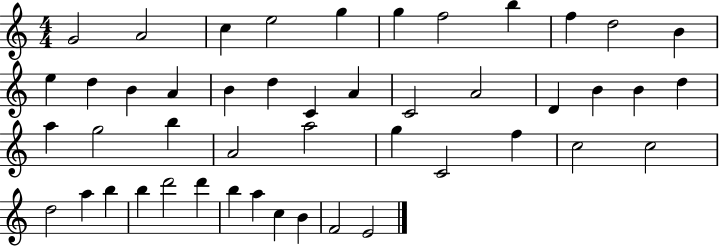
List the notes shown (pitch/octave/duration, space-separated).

G4/h A4/h C5/q E5/h G5/q G5/q F5/h B5/q F5/q D5/h B4/q E5/q D5/q B4/q A4/q B4/q D5/q C4/q A4/q C4/h A4/h D4/q B4/q B4/q D5/q A5/q G5/h B5/q A4/h A5/h G5/q C4/h F5/q C5/h C5/h D5/h A5/q B5/q B5/q D6/h D6/q B5/q A5/q C5/q B4/q F4/h E4/h